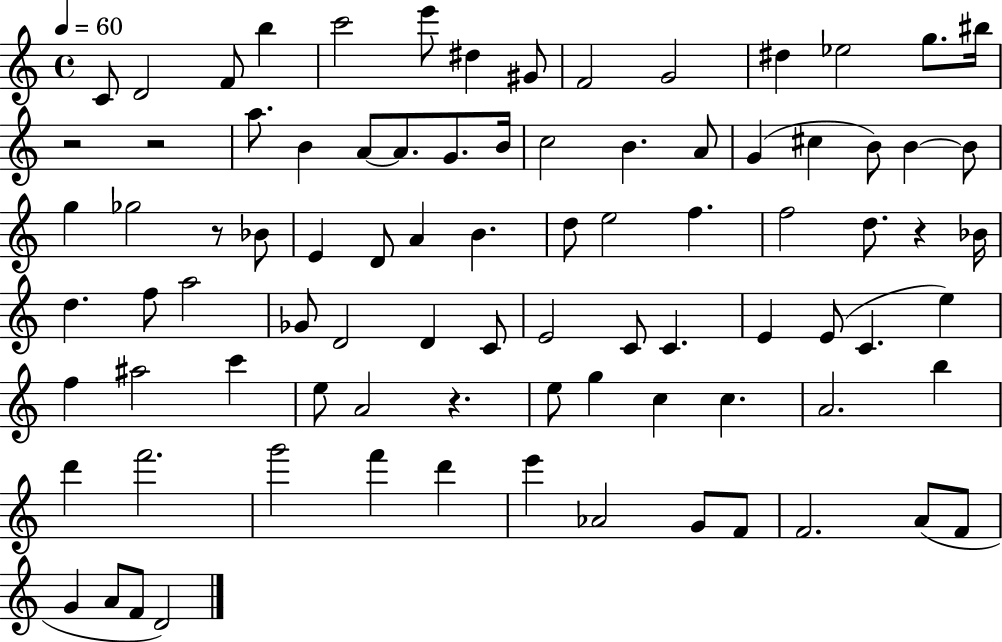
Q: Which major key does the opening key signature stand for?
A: C major